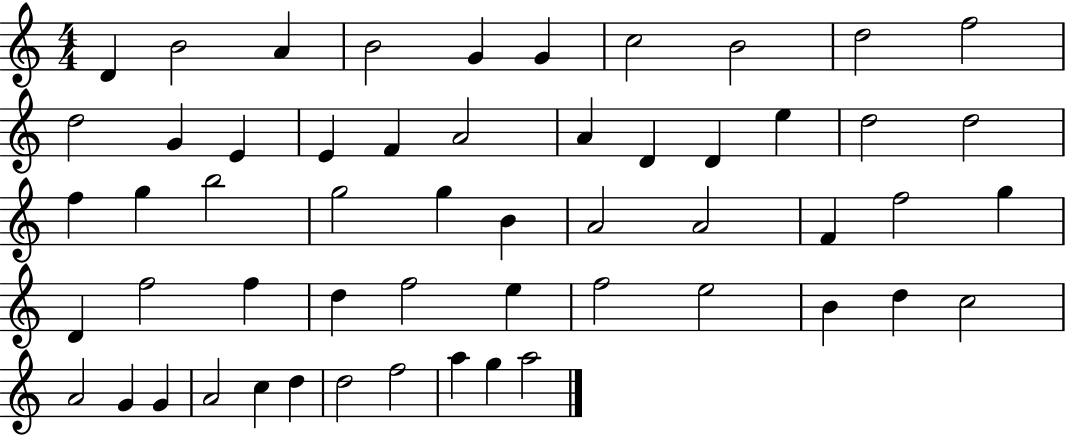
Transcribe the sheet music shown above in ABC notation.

X:1
T:
M:4/4
L:1/8
K:C
D2 B4 A2 | B4 G2 G2 | c4 B4 | d4 f4 |
d4 G2 E2 | E2 F2 A4 | A2 D2 D2 e2 | d4 d4 |
f2 g2 b4 | g4 g2 B2 | A4 A4 | F2 f4 g2 |
D2 f4 f2 | d2 f4 e2 | f4 e4 | B2 d2 c4 |
A4 G2 G2 | A4 c2 d2 | d4 f4 | a2 g2 a4 |]